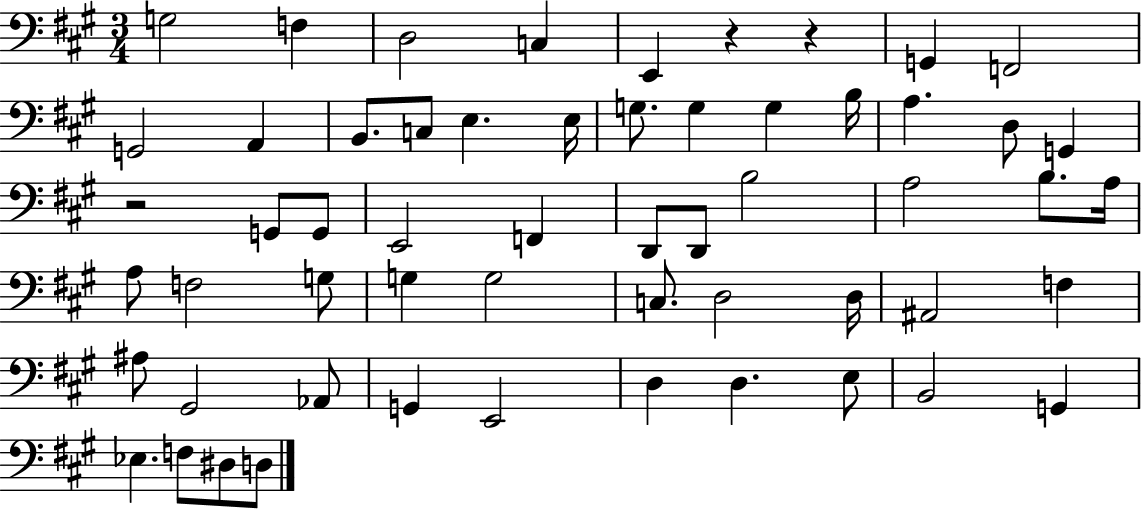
{
  \clef bass
  \numericTimeSignature
  \time 3/4
  \key a \major
  g2 f4 | d2 c4 | e,4 r4 r4 | g,4 f,2 | \break g,2 a,4 | b,8. c8 e4. e16 | g8. g4 g4 b16 | a4. d8 g,4 | \break r2 g,8 g,8 | e,2 f,4 | d,8 d,8 b2 | a2 b8. a16 | \break a8 f2 g8 | g4 g2 | c8. d2 d16 | ais,2 f4 | \break ais8 gis,2 aes,8 | g,4 e,2 | d4 d4. e8 | b,2 g,4 | \break ees4. f8 dis8 d8 | \bar "|."
}